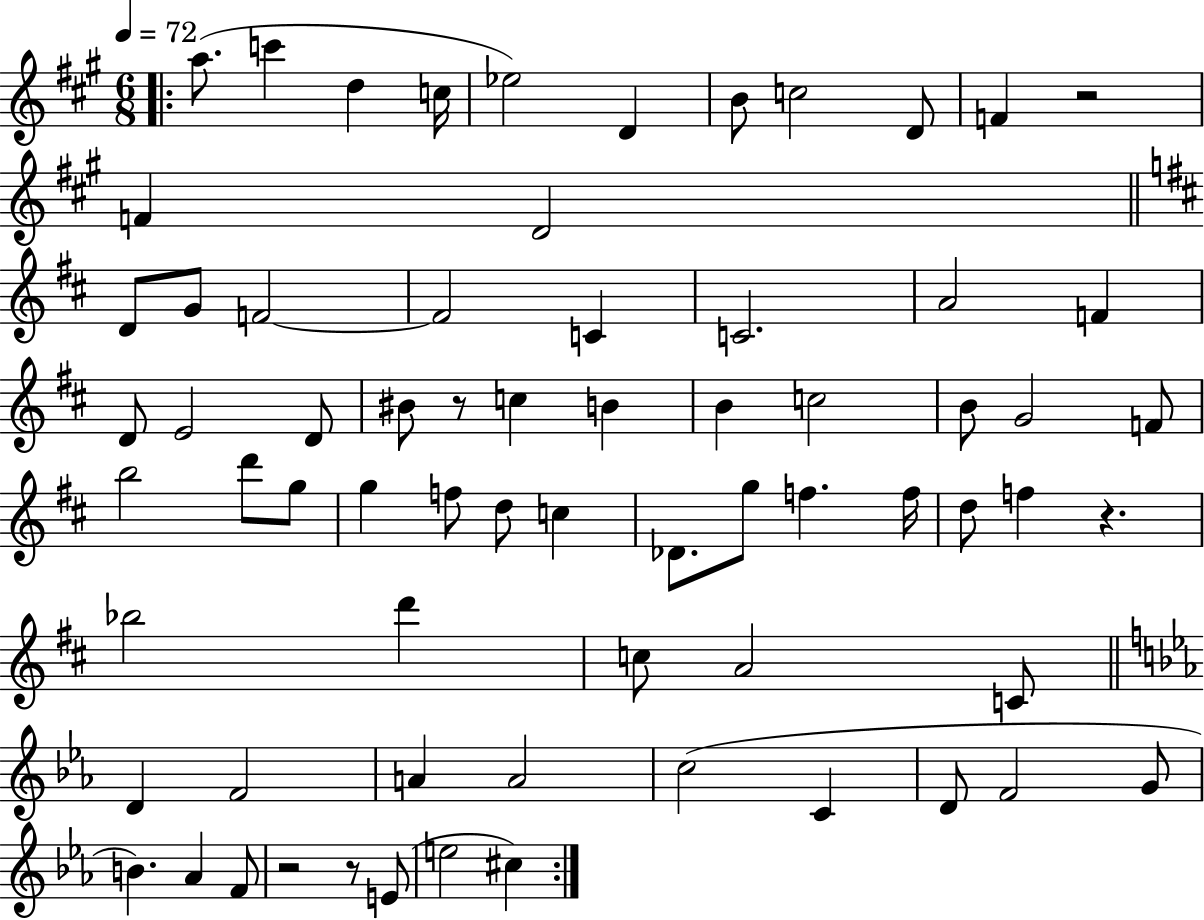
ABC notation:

X:1
T:
M:6/8
L:1/8
Q:1/4=72
K:A
|: (a3/2 =c'2 d2 =c/2 | _e4) D2 | B =c4 D | =F2 z4 |
=F2 D4 ||
K:D
D G =F4- | =F4 =C2 | =C6 | A4 =F2 |
D E4 D | ^B z =c2 =B2 | B2 =c4 | B G4 =F |
b4 d' g | g2 =f d =c2 | _D3/2 g =f3 =f/2 | d =f2 z3 |
_b4 d'2 | =c A4 =C ||
K:Eb
D2 F4 | =A2 =A4 | (c4 C2 | D F4 G |
=B3) A2 F | z4 z (=E | =e4 ^c2) :|